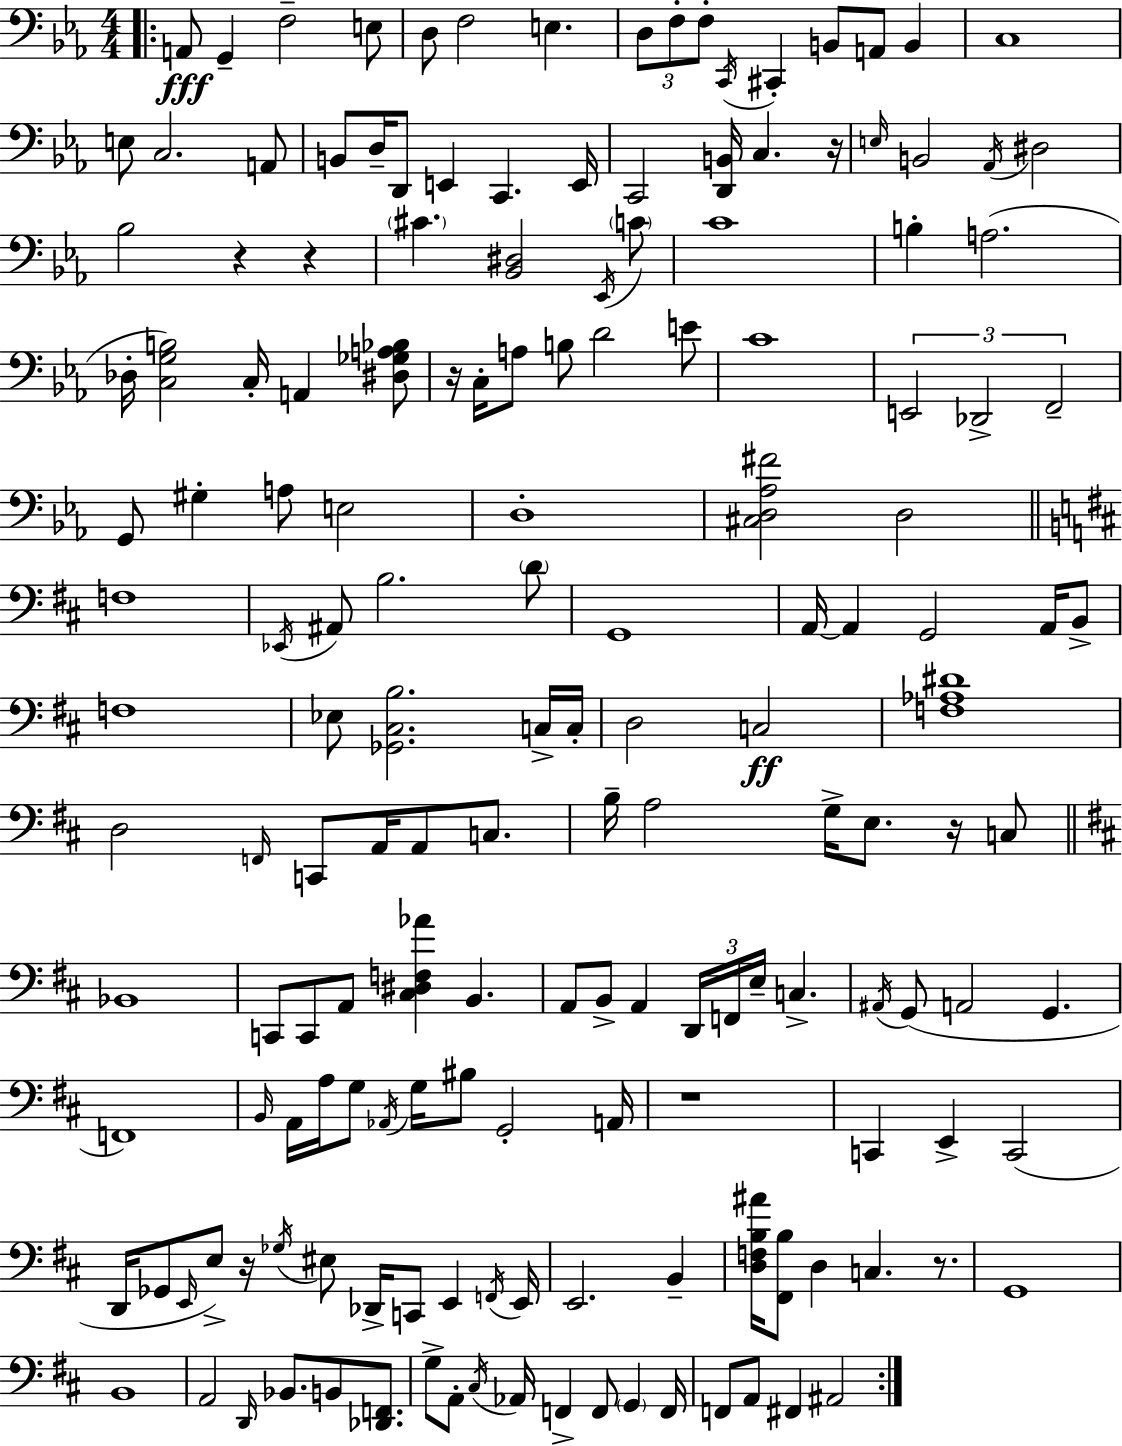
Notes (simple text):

A2/e G2/q F3/h E3/e D3/e F3/h E3/q. 3(D3/e F3/e F3/e) {C2/s} C#2/q B2/e A2/e B2/q C3/w E3/e C3/h. A2/e B2/e D3/s D2/e E2/q C2/q. E2/s C2/h [D2,B2]/s C3/q. R/s {E3/s} B2/h {Ab2/s} D#3/h Bb3/h R/q R/q C#4/q. [Bb2,D#3]/h {Eb2/s} C4/e C4/w B3/q A3/h. Db3/s [C3,G3,B3]/h C3/s A2/q [D#3,Gb3,A3,Bb3]/e R/s C3/s A3/e B3/e D4/h E4/e C4/w 3(E2/h Db2/h F2/h) G2/e G#3/q A3/e E3/h D3/w [C#3,D3,Ab3,F#4]/h D3/h F3/w {Eb2/s} A#2/e B3/h. D4/e G2/w A2/s A2/q G2/h A2/s B2/e F3/w Eb3/e [Gb2,C#3,B3]/h. C3/s C3/s D3/h C3/h [F3,Ab3,D#4]/w D3/h {F2/s} C2/e A2/s A2/e C3/e. B3/s A3/h G3/s E3/e. R/s C3/e Bb2/w C2/e C2/e A2/e [C#3,D#3,F3,Ab4]/q B2/q. A2/e B2/e A2/q 3(D2/s F2/s E3/s) C3/q. {A#2/s} G2/e A2/h G2/q. F2/w {B2/s} A2/s A3/s G3/e {Ab2/s} G3/s B#3/e G2/h A2/s R/w C2/q E2/q C2/h D2/s Gb2/e {E2/s} E3/e R/s {Gb3/s} E#3/e Db2/s C2/e E2/q {F2/s} E2/s E2/h. B2/q [D3,F3,B3,A#4]/s [F#2,B3]/e D3/q C3/q. R/e. G2/w B2/w A2/h {D2/s} Bb2/e. B2/e [Db2,F2]/e. G3/e A2/e {C#3/s} Ab2/s F2/q F2/e G2/q F2/s F2/e A2/e F#2/q A#2/h